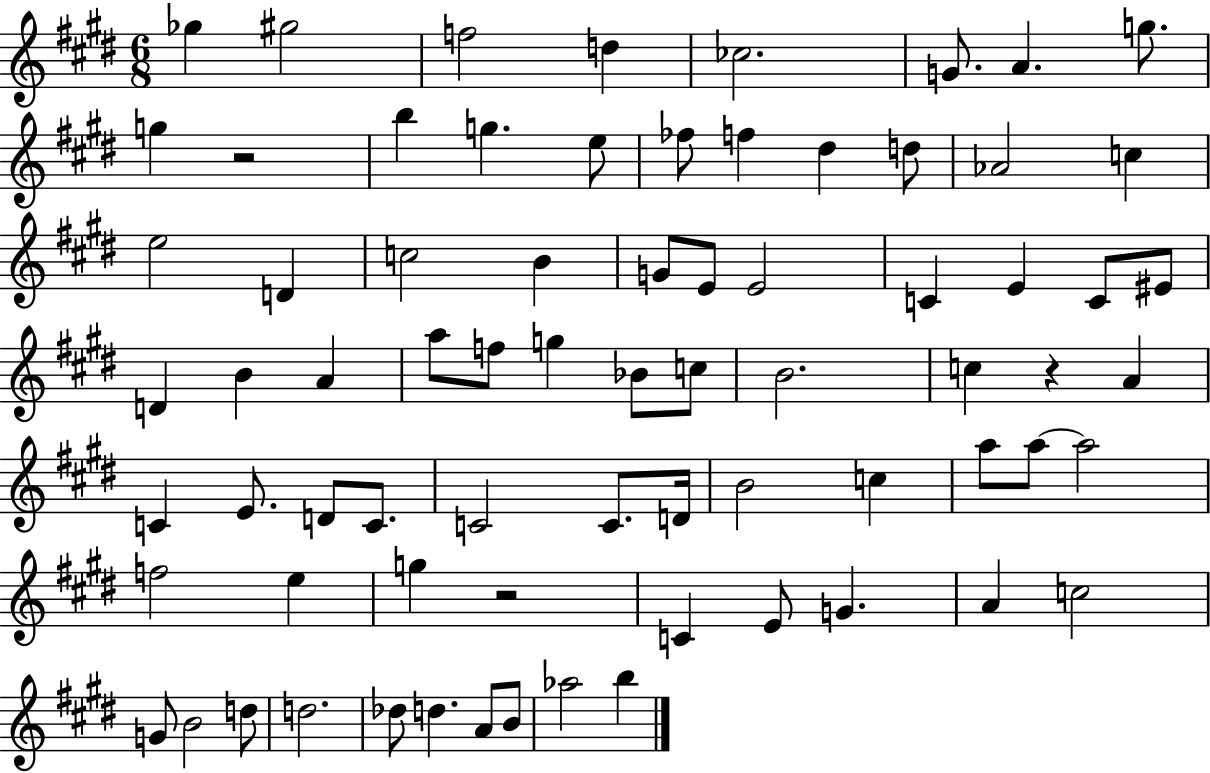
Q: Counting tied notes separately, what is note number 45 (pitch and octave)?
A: C4